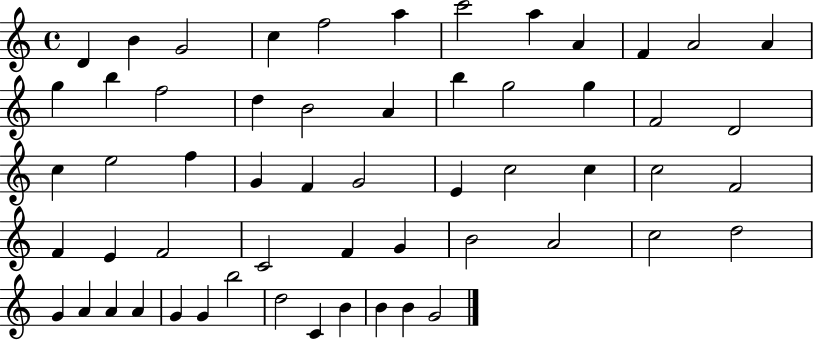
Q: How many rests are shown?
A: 0